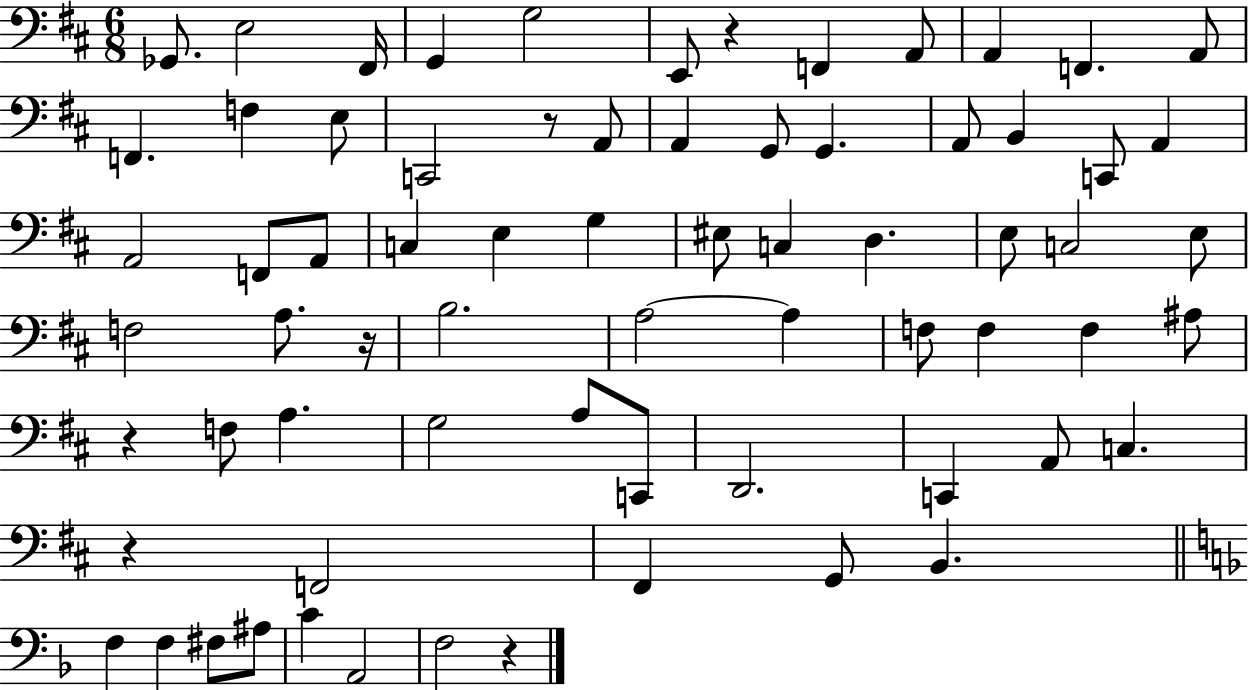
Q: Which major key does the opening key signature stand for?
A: D major